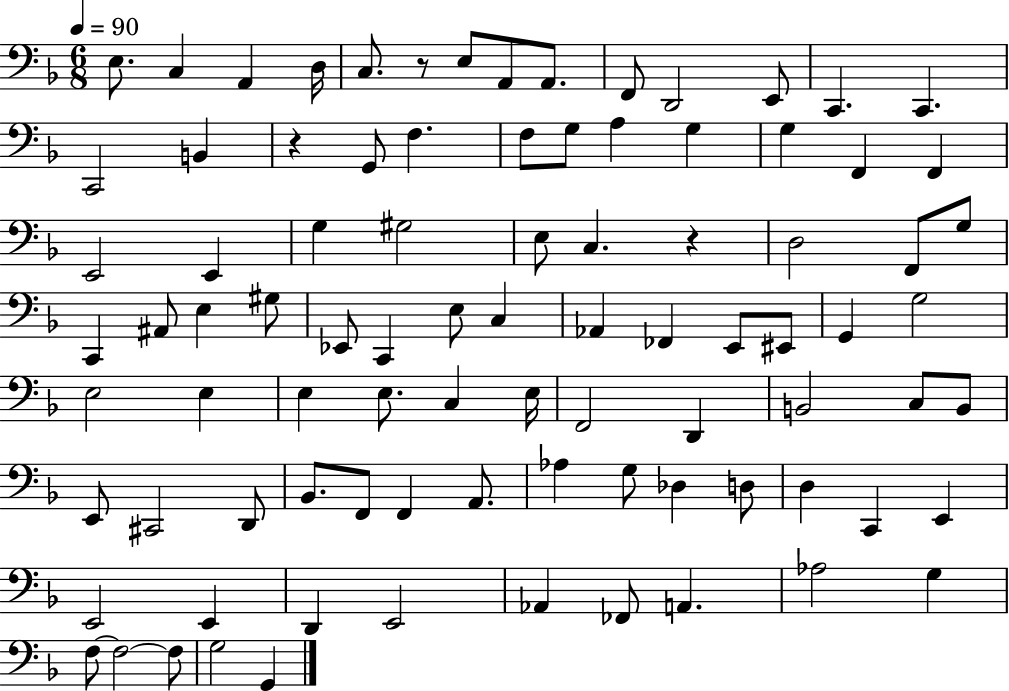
E3/e. C3/q A2/q D3/s C3/e. R/e E3/e A2/e A2/e. F2/e D2/h E2/e C2/q. C2/q. C2/h B2/q R/q G2/e F3/q. F3/e G3/e A3/q G3/q G3/q F2/q F2/q E2/h E2/q G3/q G#3/h E3/e C3/q. R/q D3/h F2/e G3/e C2/q A#2/e E3/q G#3/e Eb2/e C2/q E3/e C3/q Ab2/q Fb2/q E2/e E#2/e G2/q G3/h E3/h E3/q E3/q E3/e. C3/q E3/s F2/h D2/q B2/h C3/e B2/e E2/e C#2/h D2/e Bb2/e. F2/e F2/q A2/e. Ab3/q G3/e Db3/q D3/e D3/q C2/q E2/q E2/h E2/q D2/q E2/h Ab2/q Fb2/e A2/q. Ab3/h G3/q F3/e F3/h F3/e G3/h G2/q